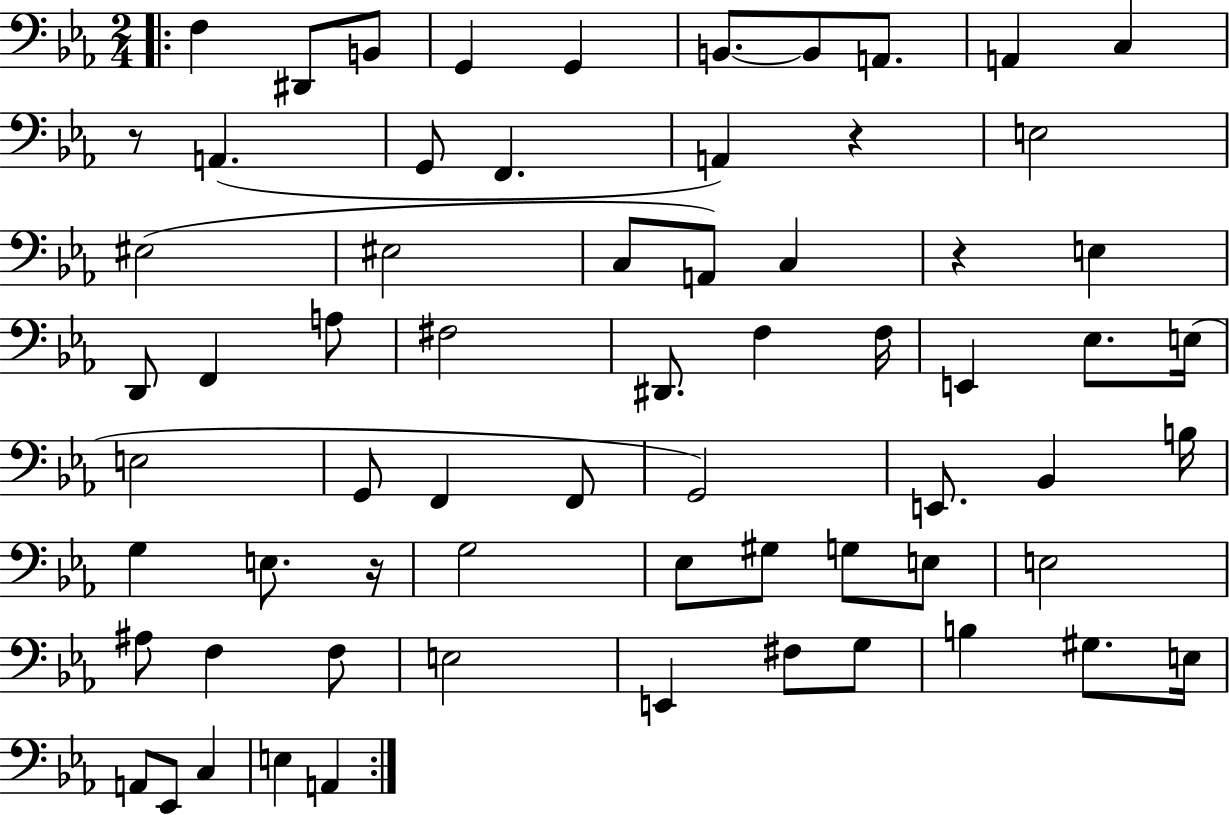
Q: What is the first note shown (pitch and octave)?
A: F3